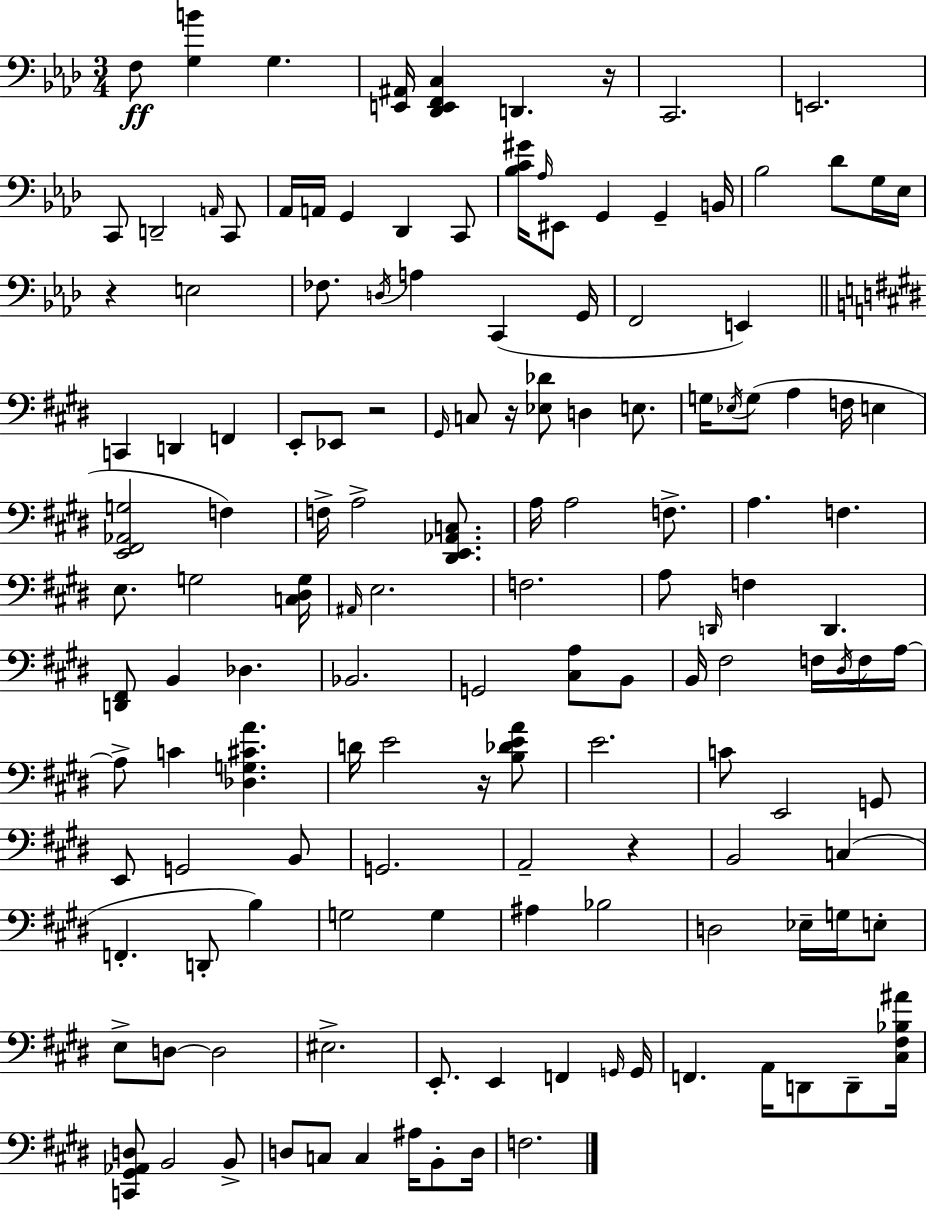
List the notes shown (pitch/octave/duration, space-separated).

F3/e [G3,B4]/q G3/q. [E2,A#2]/s [Db2,E2,F2,C3]/q D2/q. R/s C2/h. E2/h. C2/e D2/h {A2/s} C2/e Ab2/s A2/s G2/q Db2/q C2/e [Bb3,C4,G#4]/s {Ab3/s} E#2/e G2/q G2/q B2/s Bb3/h Db4/e G3/s Eb3/s R/q E3/h Fb3/e. {D3/s} A3/q C2/q G2/s F2/h E2/q C2/q D2/q F2/q E2/e Eb2/e R/h {G#2/s} C3/e R/s [Eb3,Db4]/e D3/q E3/e. G3/s {Eb3/s} G3/e A3/q F3/s E3/q [E2,F#2,Ab2,G3]/h F3/q F3/s A3/h [D#2,E2,Ab2,C3]/e. A3/s A3/h F3/e. A3/q. F3/q. E3/e. G3/h [C3,D#3,G3]/s {A#2/s} E3/h. F3/h. A3/e {D2/s} F3/q D2/q. [D2,F#2]/e B2/q Db3/q. Bb2/h. G2/h [C#3,A3]/e B2/e B2/s F#3/h F3/s {D#3/s} F3/s A3/s A3/e C4/q [Db3,G3,C#4,A4]/q. D4/s E4/h R/s [B3,Db4,E4,A4]/e E4/h. C4/e E2/h G2/e E2/e G2/h B2/e G2/h. A2/h R/q B2/h C3/q F2/q. D2/e B3/q G3/h G3/q A#3/q Bb3/h D3/h Eb3/s G3/s E3/e E3/e D3/e D3/h E#3/h. E2/e. E2/q F2/q {G2/s} G2/s F2/q. A2/s D2/e D2/e [C#3,F#3,Bb3,A#4]/s [C2,G#2,Ab2,D3]/e B2/h B2/e D3/e C3/e C3/q A#3/s B2/e D3/s F3/h.